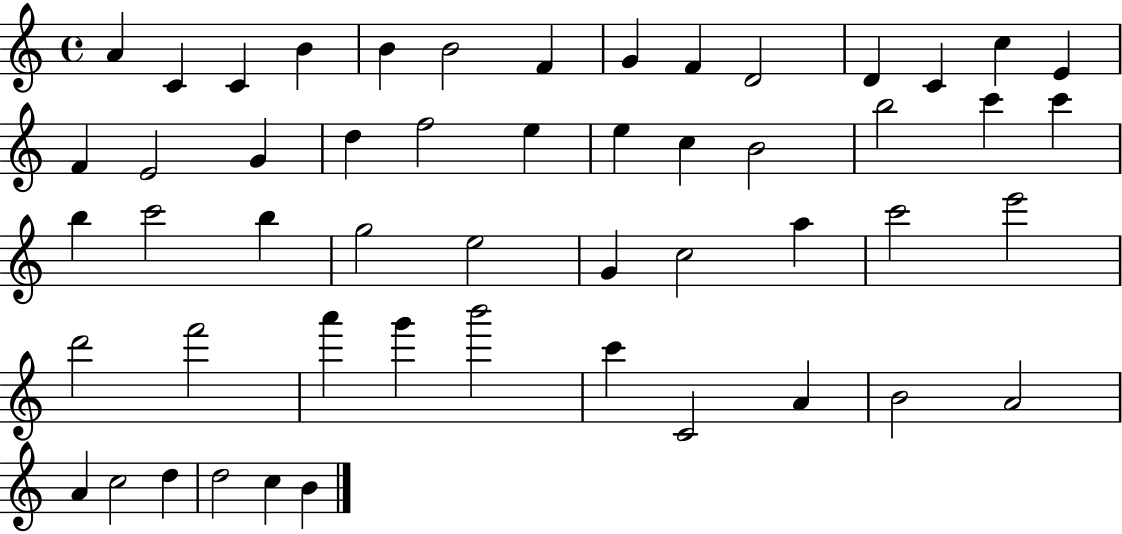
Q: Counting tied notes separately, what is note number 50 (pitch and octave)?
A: D5